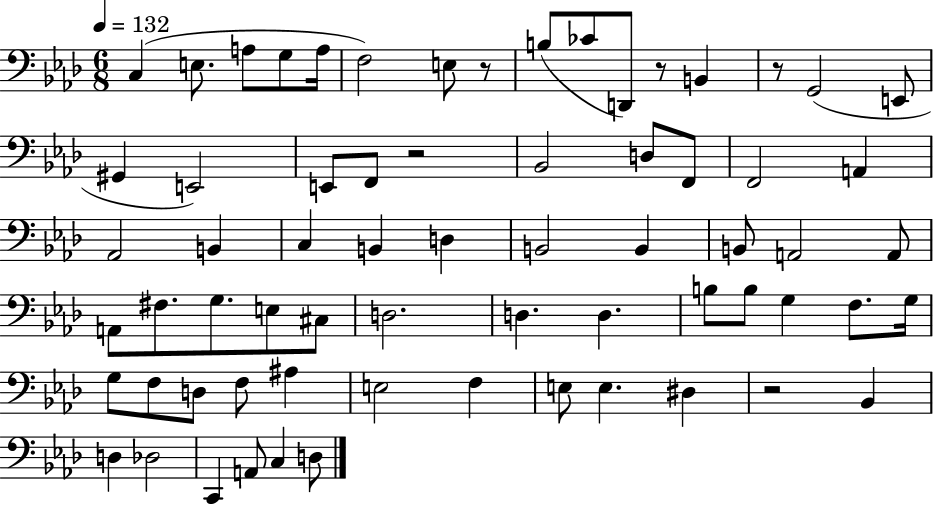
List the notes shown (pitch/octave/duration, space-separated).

C3/q E3/e. A3/e G3/e A3/s F3/h E3/e R/e B3/e Cb4/e D2/e R/e B2/q R/e G2/h E2/e G#2/q E2/h E2/e F2/e R/h Bb2/h D3/e F2/e F2/h A2/q Ab2/h B2/q C3/q B2/q D3/q B2/h B2/q B2/e A2/h A2/e A2/e F#3/e. G3/e. E3/e C#3/e D3/h. D3/q. D3/q. B3/e B3/e G3/q F3/e. G3/s G3/e F3/e D3/e F3/e A#3/q E3/h F3/q E3/e E3/q. D#3/q R/h Bb2/q D3/q Db3/h C2/q A2/e C3/q D3/e